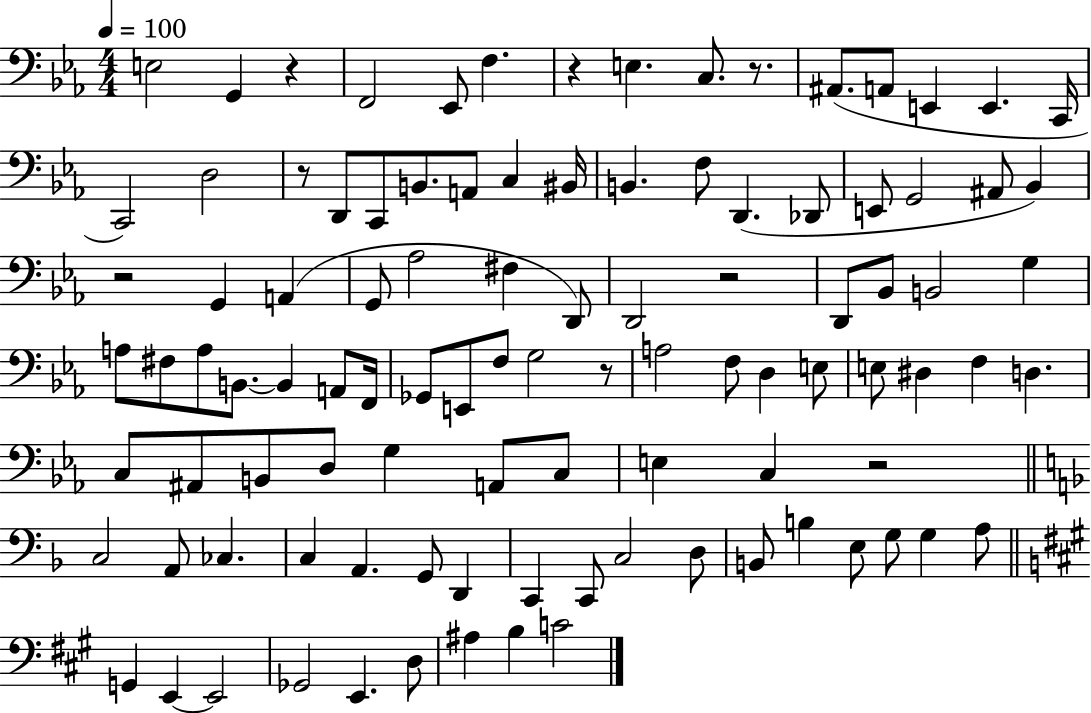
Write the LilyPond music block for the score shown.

{
  \clef bass
  \numericTimeSignature
  \time 4/4
  \key ees \major
  \tempo 4 = 100
  e2 g,4 r4 | f,2 ees,8 f4. | r4 e4. c8. r8. | ais,8.( a,8 e,4 e,4. c,16 | \break c,2) d2 | r8 d,8 c,8 b,8. a,8 c4 bis,16 | b,4. f8 d,4.( des,8 | e,8 g,2 ais,8 bes,4) | \break r2 g,4 a,4( | g,8 aes2 fis4 d,8) | d,2 r2 | d,8 bes,8 b,2 g4 | \break a8 fis8 a8 b,8.~ b,4 a,8 f,16 | ges,8 e,8 f8 g2 r8 | a2 f8 d4 e8 | e8 dis4 f4 d4. | \break c8 ais,8 b,8 d8 g4 a,8 c8 | e4 c4 r2 | \bar "||" \break \key d \minor c2 a,8 ces4. | c4 a,4. g,8 d,4 | c,4 c,8 c2 d8 | b,8 b4 e8 g8 g4 a8 | \break \bar "||" \break \key a \major g,4 e,4~ e,2 | ges,2 e,4. d8 | ais4 b4 c'2 | \bar "|."
}